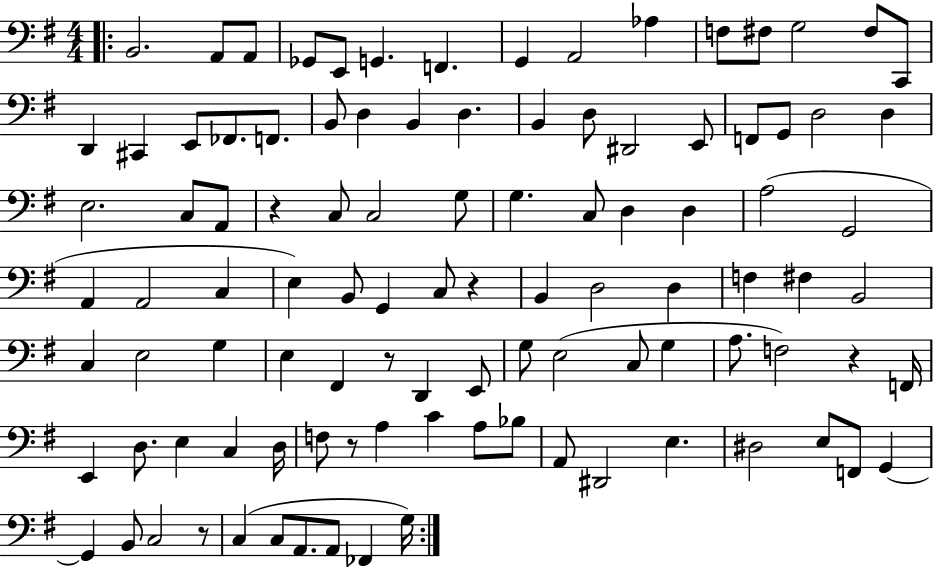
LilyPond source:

{
  \clef bass
  \numericTimeSignature
  \time 4/4
  \key g \major
  \repeat volta 2 { \bar ".|:" b,2. a,8 a,8 | ges,8 e,8 g,4. f,4. | g,4 a,2 aes4 | f8 fis8 g2 fis8 c,8 | \break d,4 cis,4 e,8 fes,8. f,8. | b,8 d4 b,4 d4. | b,4 d8 dis,2 e,8 | f,8 g,8 d2 d4 | \break e2. c8 a,8 | r4 c8 c2 g8 | g4. c8 d4 d4 | a2( g,2 | \break a,4 a,2 c4 | e4) b,8 g,4 c8 r4 | b,4 d2 d4 | f4 fis4 b,2 | \break c4 e2 g4 | e4 fis,4 r8 d,4 e,8 | g8 e2( c8 g4 | a8. f2) r4 f,16 | \break e,4 d8. e4 c4 d16 | f8 r8 a4 c'4 a8 bes8 | a,8 dis,2 e4. | dis2 e8 f,8 g,4~ | \break g,4 b,8 c2 r8 | c4( c8 a,8. a,8 fes,4 g16) | }
}